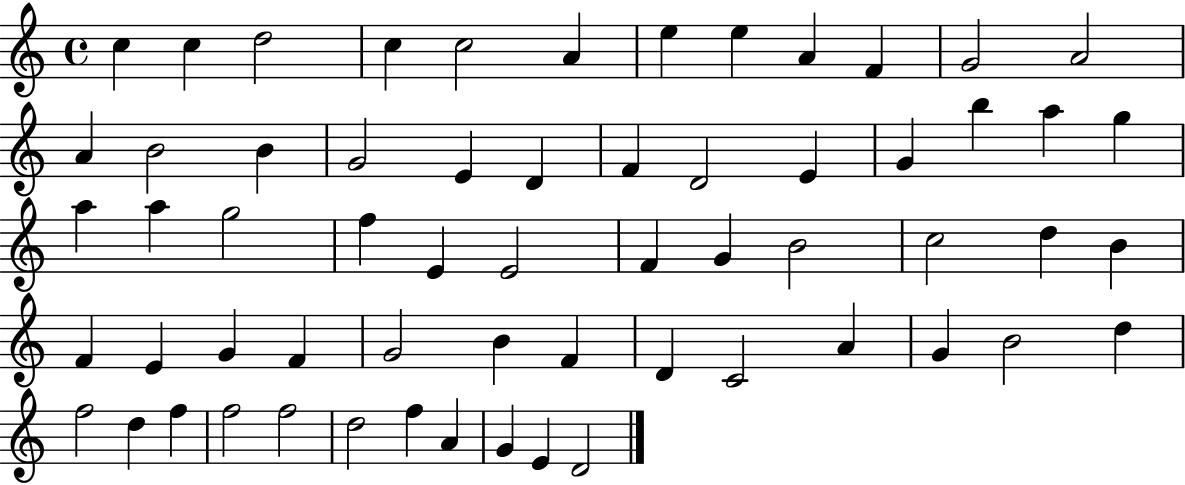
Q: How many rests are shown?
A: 0